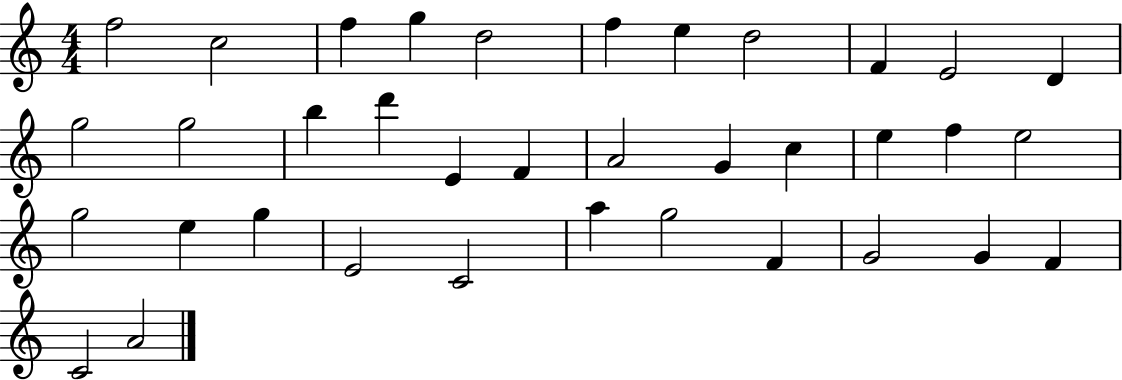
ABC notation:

X:1
T:
M:4/4
L:1/8
K:C
f4 c4 | f2 g2 d4 | f2 e2 d4 | F2 E4 D2 |
g4 g4 | b2 d'2 E2 F2 | A4 G2 c2 | e2 f2 e4 |
g4 e2 g2 | E4 C4 | a2 g4 F2 | G4 G2 F2 |
C4 A4 |]